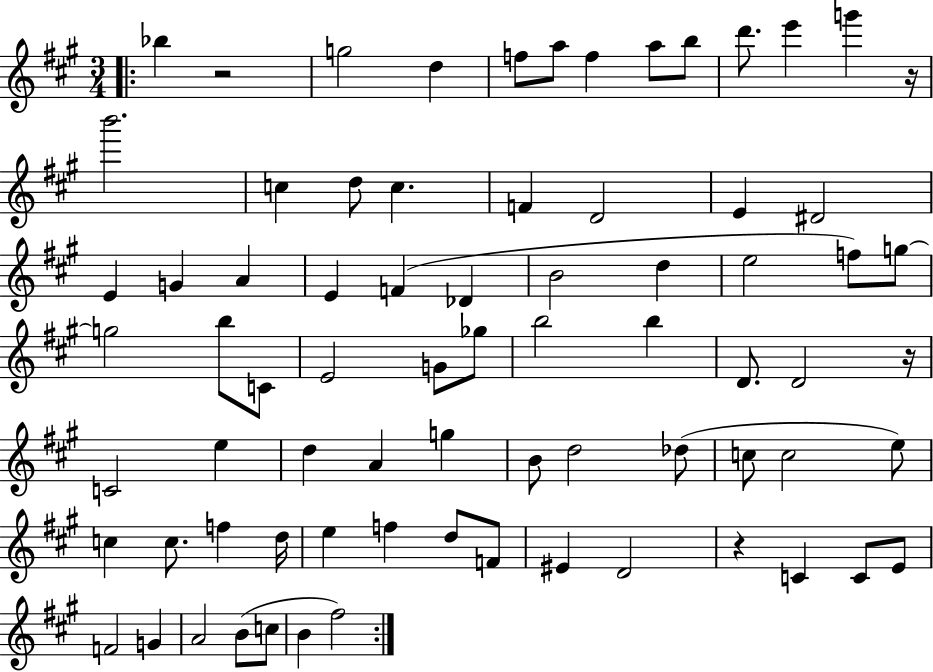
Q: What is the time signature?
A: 3/4